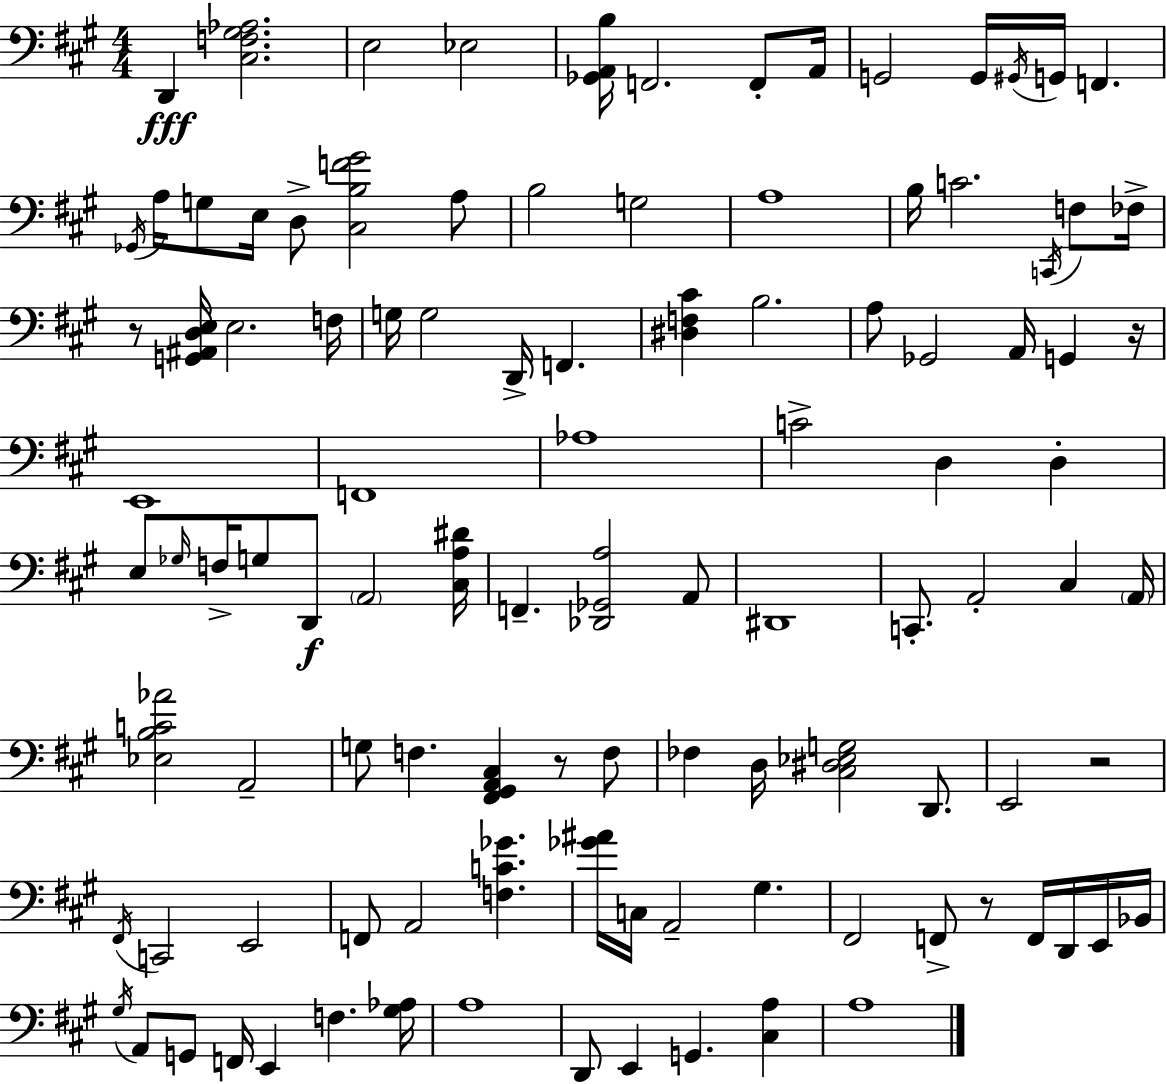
{
  \clef bass
  \numericTimeSignature
  \time 4/4
  \key a \major
  d,4\fff <cis f gis aes>2. | e2 ees2 | <ges, a, b>16 f,2. f,8-. a,16 | g,2 g,16 \acciaccatura { gis,16 } g,16 f,4. | \break \acciaccatura { ges,16 } a16 g8 e16 d8-> <cis b f' gis'>2 a8 | b2 g2 | a1 | b16 c'2. \acciaccatura { c,16 } f8 fes16-> | \break r8 <g, ais, d e>16 e2. f16 | g16 g2 d,16-> f,4. | <dis f cis'>4 b2. | a8 ges,2 a,16 g,4 r16 | \break e,1 | f,1 | aes1 | c'2-> d4 d4-. | \break e8 \grace { ges16 } f16-> g8 d,8\f \parenthesize a,2 <cis a dis'>16 | f,4.-- <des, ges, a>2 a,8 | dis,1 | c,8.-. a,2-. cis4 \parenthesize a,16 | \break <ees b c' aes'>2 a,2-- | g8 f4. <fis, gis, a, cis>4 r8 f8 | fes4 d16 <cis dis ees g>2 d,8. | e,2 r2 | \break \acciaccatura { fis,16 } c,2 e,2 | f,8 a,2 <f c' ges'>4. | <ges' ais'>16 c16 a,2-- gis4. | fis,2 f,8-> r8 f,16 d,16 e,16 bes,16 | \break \acciaccatura { gis16 } a,8 g,8 f,16 e,4 f4. <gis aes>16 | a1 | d,8 e,4 g,4. <cis a>4 | a1 | \break \bar "|."
}